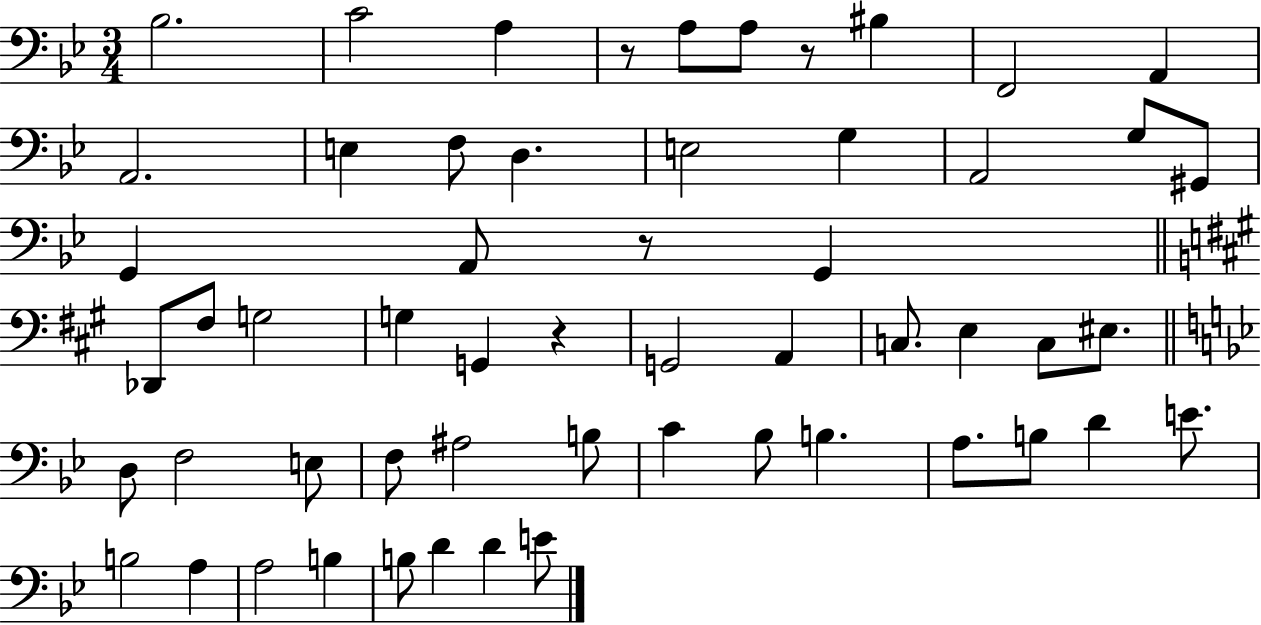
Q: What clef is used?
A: bass